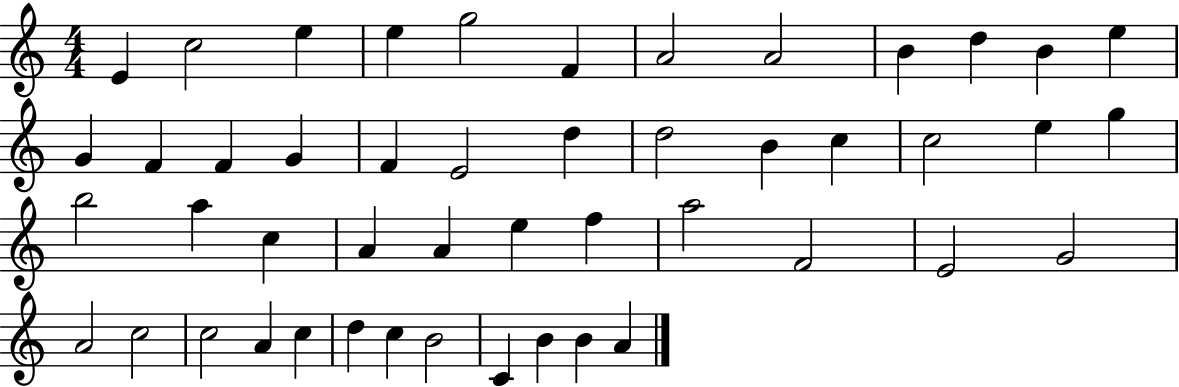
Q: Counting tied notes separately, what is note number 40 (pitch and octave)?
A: A4